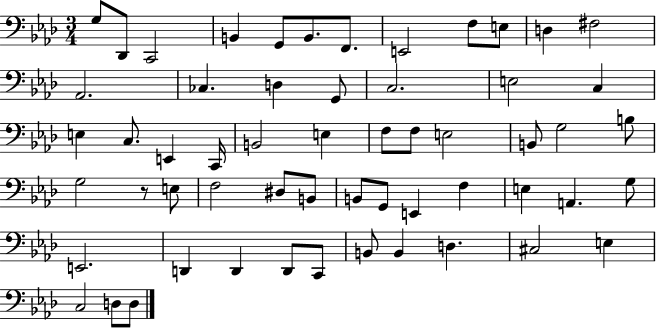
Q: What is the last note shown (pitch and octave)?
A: D3